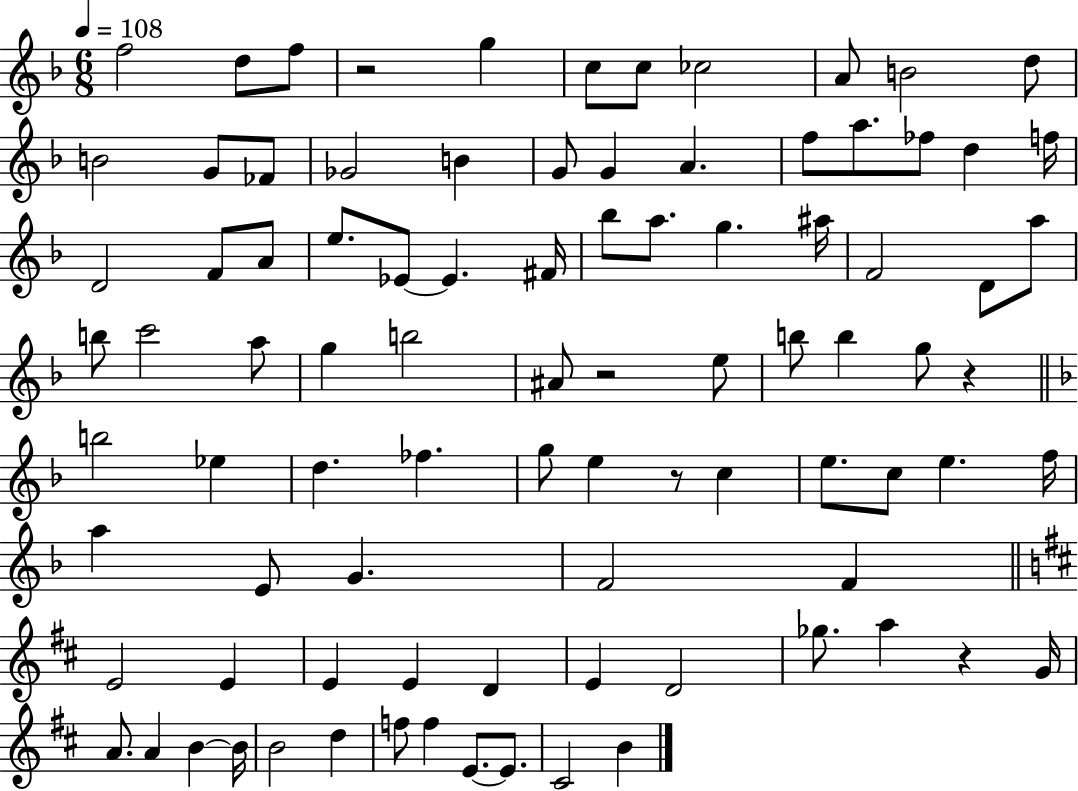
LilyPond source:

{
  \clef treble
  \numericTimeSignature
  \time 6/8
  \key f \major
  \tempo 4 = 108
  f''2 d''8 f''8 | r2 g''4 | c''8 c''8 ces''2 | a'8 b'2 d''8 | \break b'2 g'8 fes'8 | ges'2 b'4 | g'8 g'4 a'4. | f''8 a''8. fes''8 d''4 f''16 | \break d'2 f'8 a'8 | e''8. ees'8~ ees'4. fis'16 | bes''8 a''8. g''4. ais''16 | f'2 d'8 a''8 | \break b''8 c'''2 a''8 | g''4 b''2 | ais'8 r2 e''8 | b''8 b''4 g''8 r4 | \break \bar "||" \break \key d \minor b''2 ees''4 | d''4. fes''4. | g''8 e''4 r8 c''4 | e''8. c''8 e''4. f''16 | \break a''4 e'8 g'4. | f'2 f'4 | \bar "||" \break \key b \minor e'2 e'4 | e'4 e'4 d'4 | e'4 d'2 | ges''8. a''4 r4 g'16 | \break a'8. a'4 b'4~ b'16 | b'2 d''4 | f''8 f''4 e'8.~ e'8. | cis'2 b'4 | \break \bar "|."
}